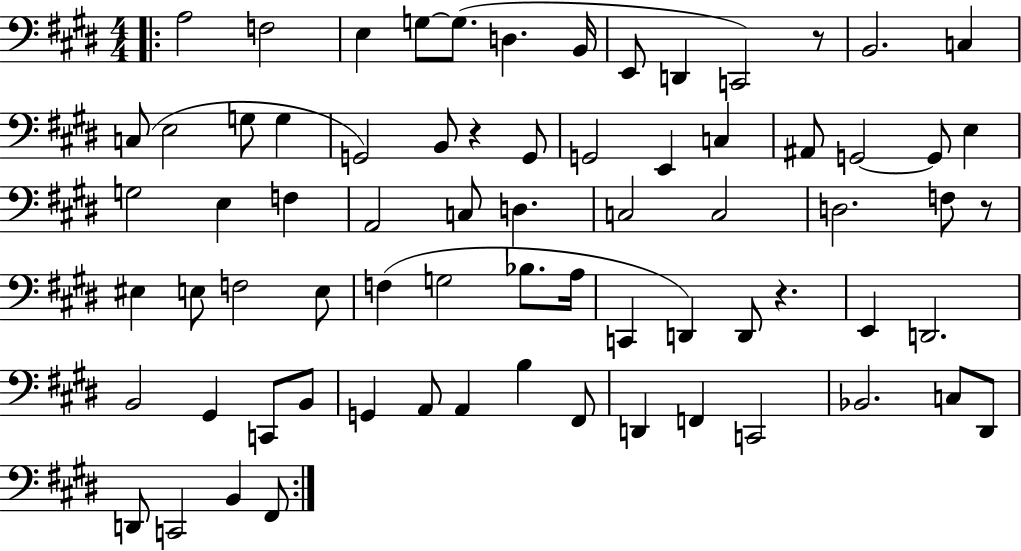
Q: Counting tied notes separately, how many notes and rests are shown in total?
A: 72